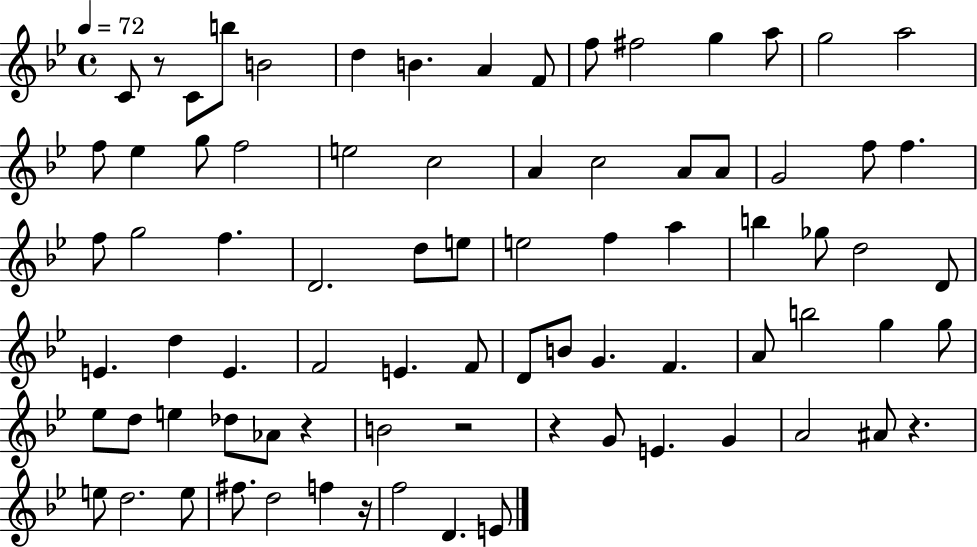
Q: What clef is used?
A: treble